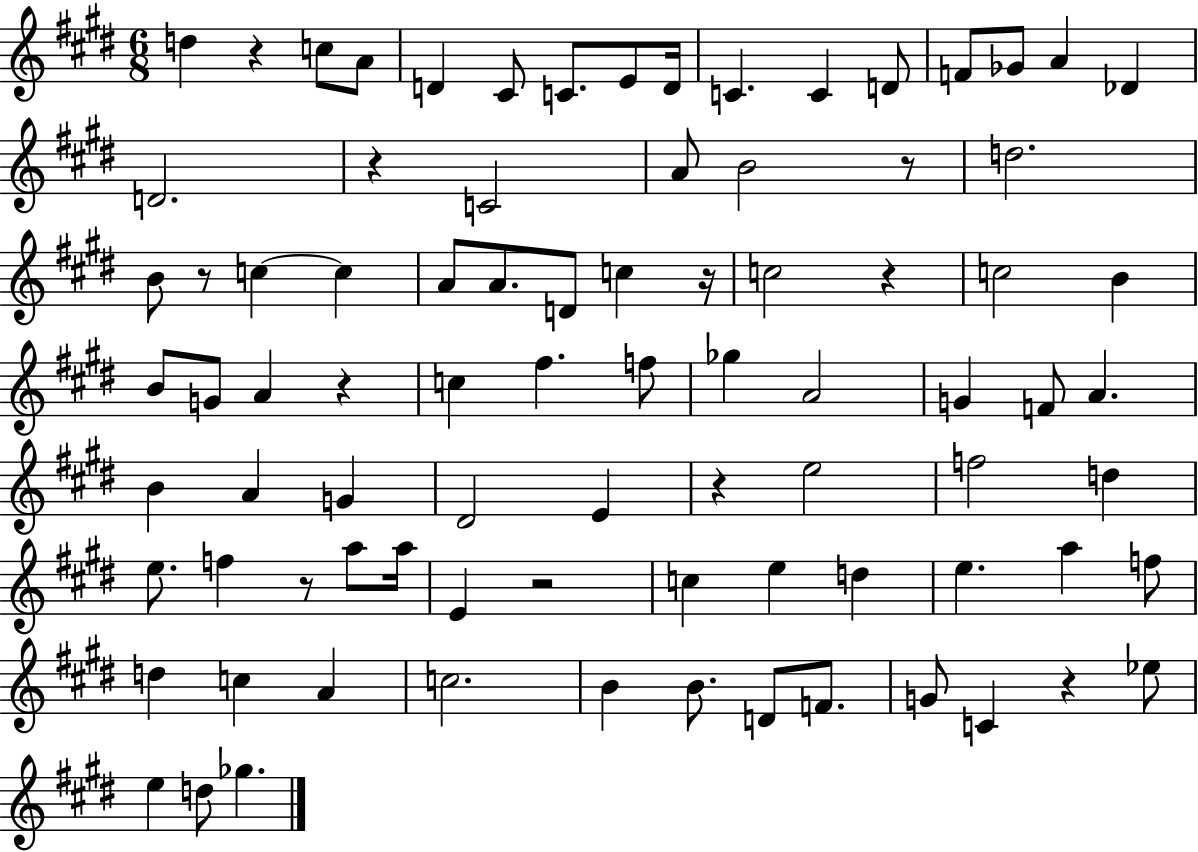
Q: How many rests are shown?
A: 11